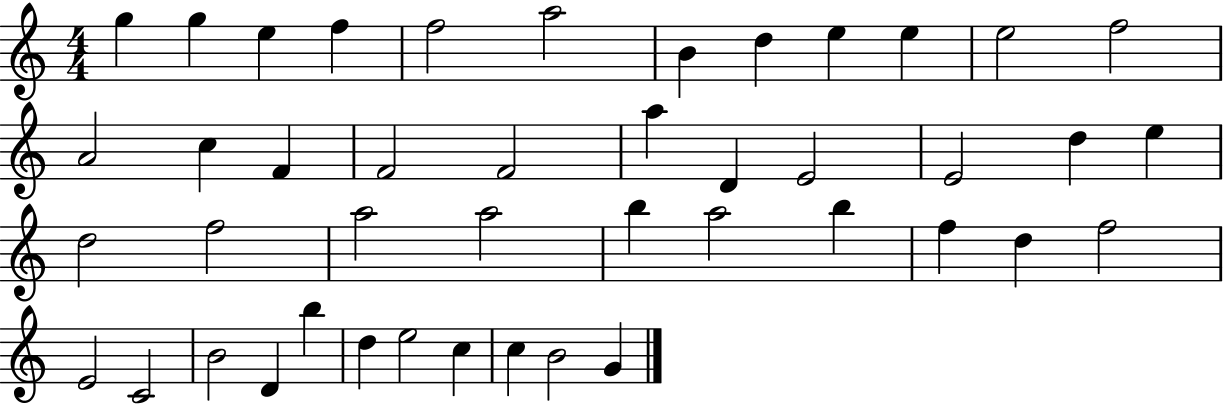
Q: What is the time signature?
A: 4/4